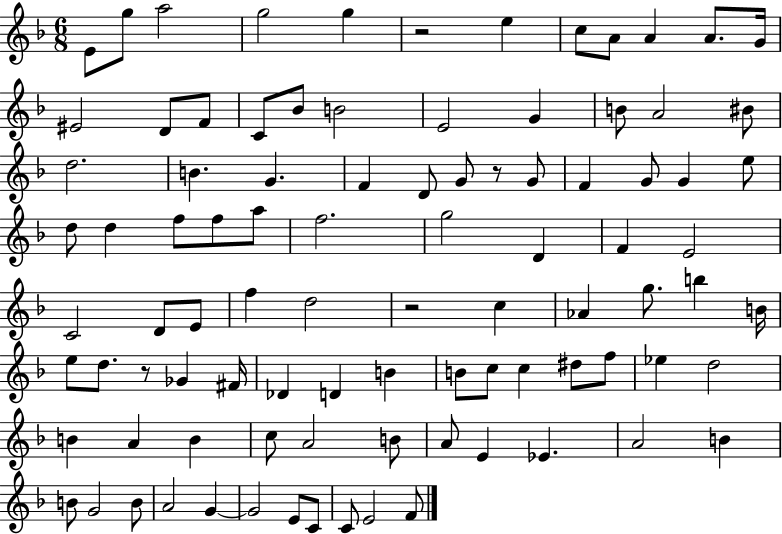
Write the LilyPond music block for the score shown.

{
  \clef treble
  \numericTimeSignature
  \time 6/8
  \key f \major
  e'8 g''8 a''2 | g''2 g''4 | r2 e''4 | c''8 a'8 a'4 a'8. g'16 | \break eis'2 d'8 f'8 | c'8 bes'8 b'2 | e'2 g'4 | b'8 a'2 bis'8 | \break d''2. | b'4. g'4. | f'4 d'8 g'8 r8 g'8 | f'4 g'8 g'4 e''8 | \break d''8 d''4 f''8 f''8 a''8 | f''2. | g''2 d'4 | f'4 e'2 | \break c'2 d'8 e'8 | f''4 d''2 | r2 c''4 | aes'4 g''8. b''4 b'16 | \break e''8 d''8. r8 ges'4 fis'16 | des'4 d'4 b'4 | b'8 c''8 c''4 dis''8 f''8 | ees''4 d''2 | \break b'4 a'4 b'4 | c''8 a'2 b'8 | a'8 e'4 ees'4. | a'2 b'4 | \break b'8 g'2 b'8 | a'2 g'4~ | g'2 e'8 c'8 | c'8 e'2 f'8 | \break \bar "|."
}